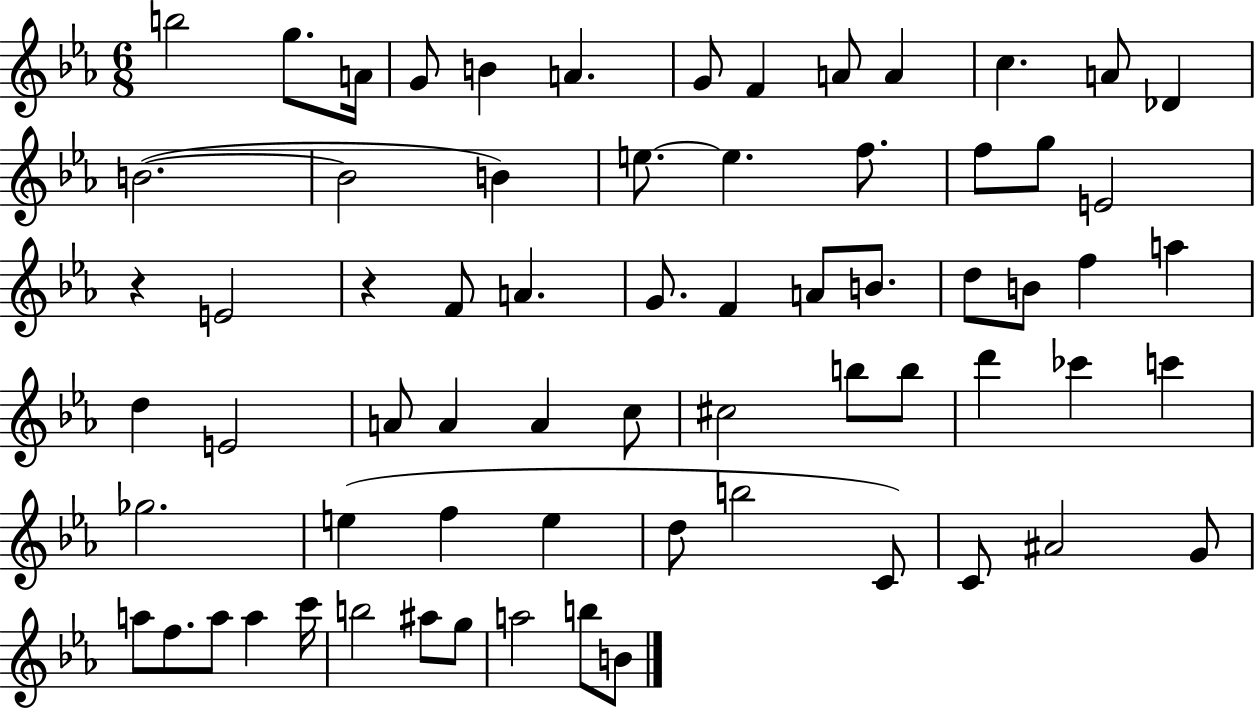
B5/h G5/e. A4/s G4/e B4/q A4/q. G4/e F4/q A4/e A4/q C5/q. A4/e Db4/q B4/h. B4/h B4/q E5/e. E5/q. F5/e. F5/e G5/e E4/h R/q E4/h R/q F4/e A4/q. G4/e. F4/q A4/e B4/e. D5/e B4/e F5/q A5/q D5/q E4/h A4/e A4/q A4/q C5/e C#5/h B5/e B5/e D6/q Cb6/q C6/q Gb5/h. E5/q F5/q E5/q D5/e B5/h C4/e C4/e A#4/h G4/e A5/e F5/e. A5/e A5/q C6/s B5/h A#5/e G5/e A5/h B5/e B4/e